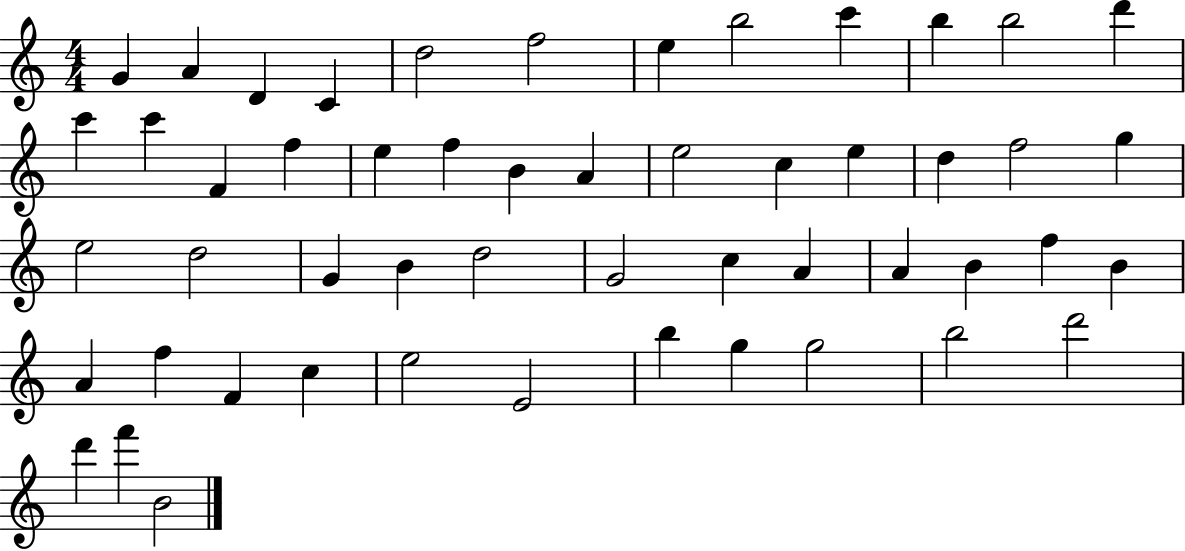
X:1
T:
M:4/4
L:1/8
K:C
G2 A2 D2 C2 | d4 f4 | e2 b4 c'2 | b2 b4 d'2 |
c'2 c'2 F2 f2 | e2 f2 B2 A2 | e4 c2 e2 | d2 f4 g2 |
e4 d4 | G2 B2 d4 | G4 c2 A2 | A2 B2 f2 B2 |
A2 f2 F2 c2 | e4 E4 | b2 g2 g4 | b4 d'4 |
d'2 f'2 B4 |]